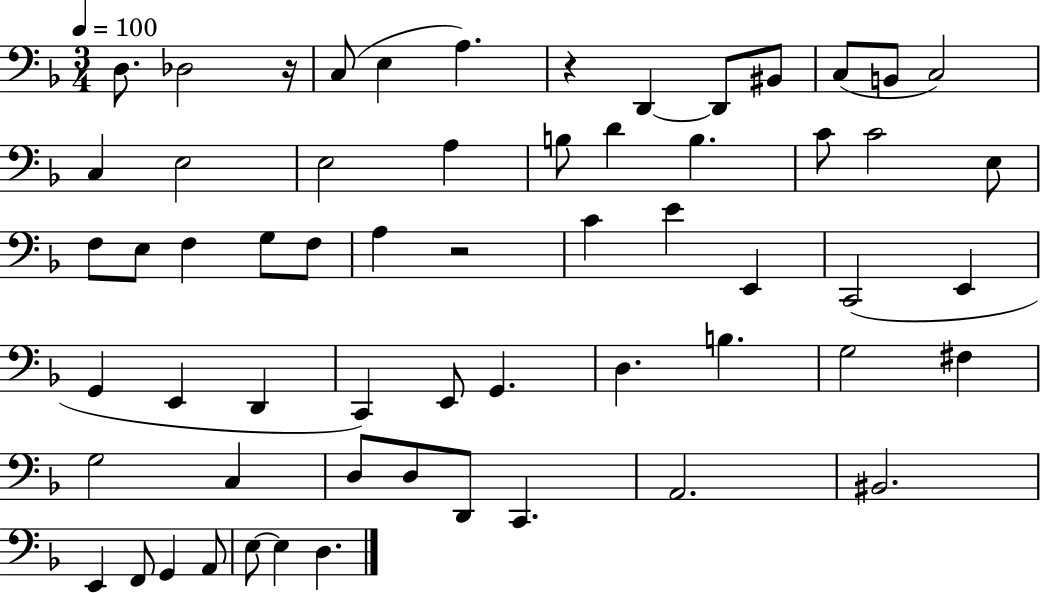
{
  \clef bass
  \numericTimeSignature
  \time 3/4
  \key f \major
  \tempo 4 = 100
  d8. des2 r16 | c8( e4 a4.) | r4 d,4~ d,8 bis,8 | c8( b,8 c2) | \break c4 e2 | e2 a4 | b8 d'4 b4. | c'8 c'2 e8 | \break f8 e8 f4 g8 f8 | a4 r2 | c'4 e'4 e,4 | c,2( e,4 | \break g,4 e,4 d,4 | c,4) e,8 g,4. | d4. b4. | g2 fis4 | \break g2 c4 | d8 d8 d,8 c,4. | a,2. | bis,2. | \break e,4 f,8 g,4 a,8 | e8~ e4 d4. | \bar "|."
}